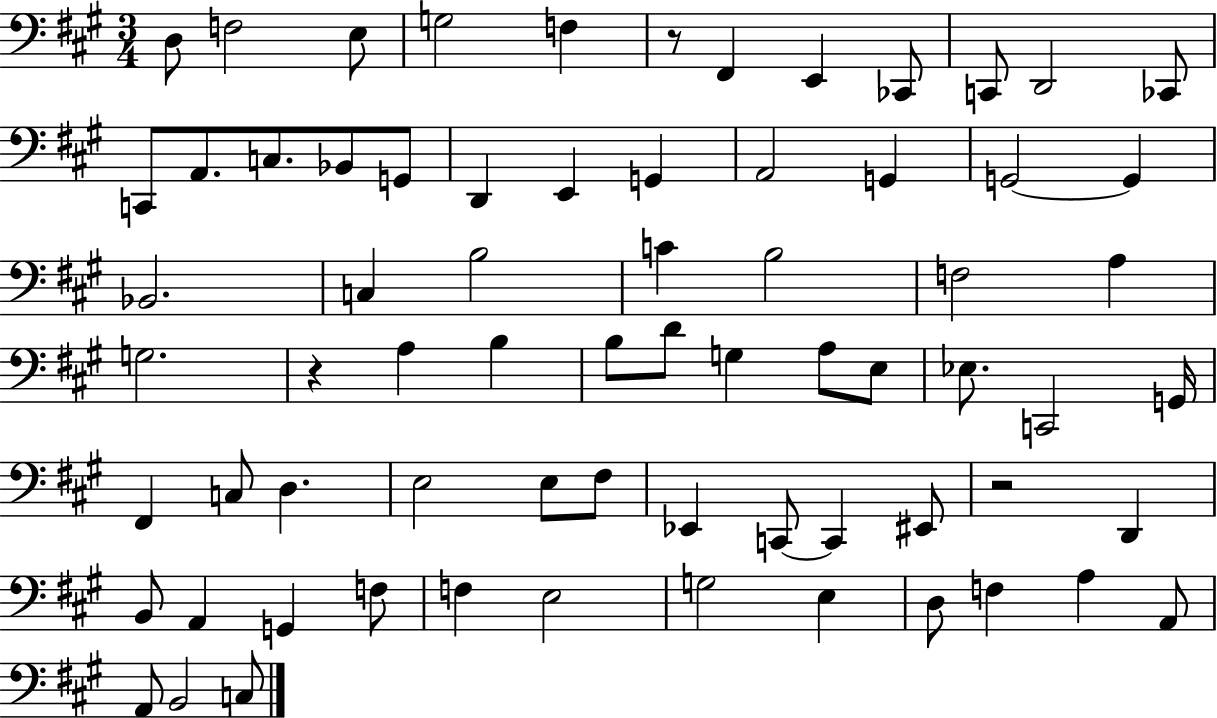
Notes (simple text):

D3/e F3/h E3/e G3/h F3/q R/e F#2/q E2/q Cb2/e C2/e D2/h Cb2/e C2/e A2/e. C3/e. Bb2/e G2/e D2/q E2/q G2/q A2/h G2/q G2/h G2/q Bb2/h. C3/q B3/h C4/q B3/h F3/h A3/q G3/h. R/q A3/q B3/q B3/e D4/e G3/q A3/e E3/e Eb3/e. C2/h G2/s F#2/q C3/e D3/q. E3/h E3/e F#3/e Eb2/q C2/e C2/q E#2/e R/h D2/q B2/e A2/q G2/q F3/e F3/q E3/h G3/h E3/q D3/e F3/q A3/q A2/e A2/e B2/h C3/e